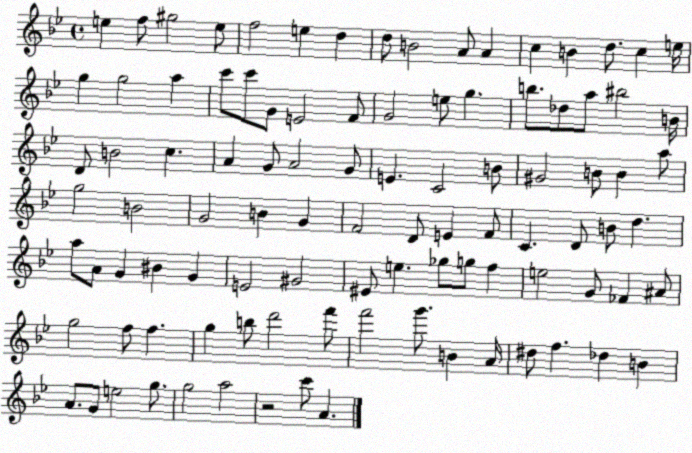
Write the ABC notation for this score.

X:1
T:
M:C
L:1/8
K:Bb
=e2 f ^g4 =e | f4 =e2 d2 | d =B4 A A2 | c2 =B2 d3/2 c2 =e/2 |
g2 g4 a2 | c' c' G =E4 F | G4 =e g3 | =b3/2 _d a ^b4 =B/2 |
D =B4 c3 | A2 G A4 G | =E3 C4 =B | ^G4 =B =B2 a |
g4 =B4 | G4 =B2 G2 | F4 D =E2 F | C3 D =B d3 |
a A G2 ^B2 G2 | =E4 ^G4 | ^E =e3 _g =g f2 | =e4 G _F2 ^A |
g4 f f3 | g2 =b d'4 f' | f'4 g'3/2 =B2 A/2 | ^d f3 _d2 =B2 |
A3/2 G =e4 g3/2 | g4 a4 | z4 c' A3 |]